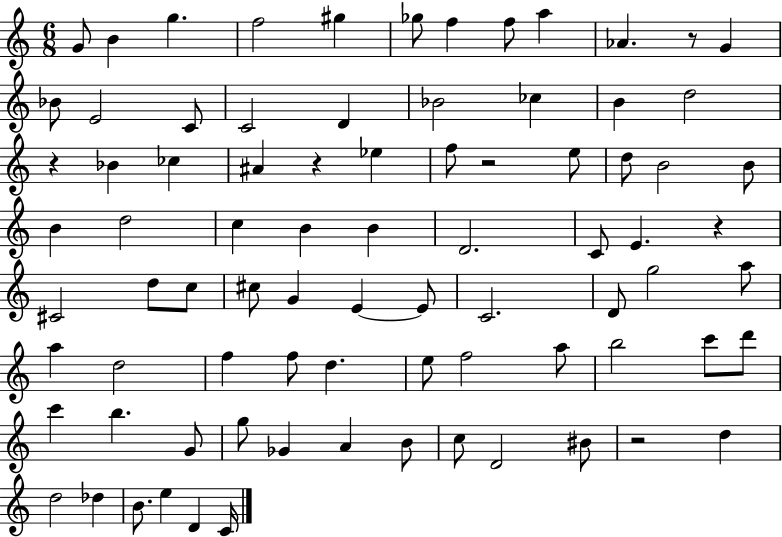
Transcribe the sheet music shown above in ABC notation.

X:1
T:
M:6/8
L:1/8
K:C
G B2 g3 | f4 ^g2 | _g f2 f a2 | _A3 z G2 |
_B E4 C | C4 D2 | _B4 _c2 | B2 d4 |
z2 _B2 _c2 | ^A2 z2 _e2 | f z4 e | d B4 B |
B2 d4 | c2 B2 B2 | D6 | C E3 z2 |
^C4 d =c | ^c G2 E2- E | C6 | D g4 a |
a2 d4 | f2 f d3 | e f4 a | b4 c' d' |
c'2 b3 G | g _G2 A2 B | c D4 ^B | z4 d2 |
d4 _d2 | B3/2 e2 D2 C/2 |]